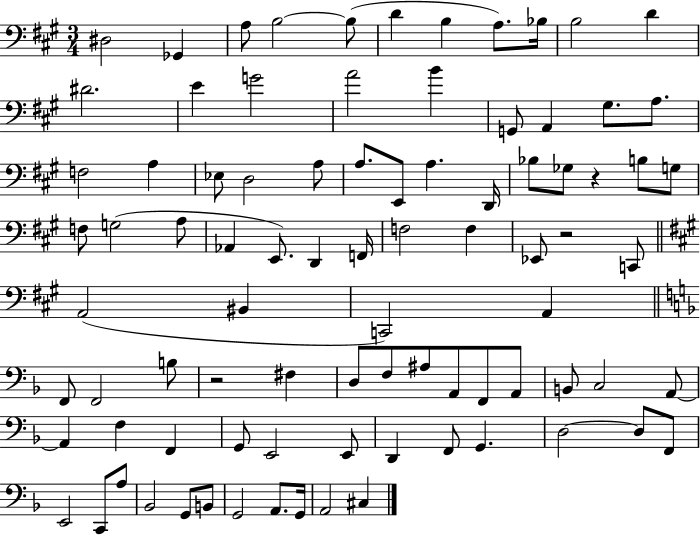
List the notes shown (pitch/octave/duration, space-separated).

D#3/h Gb2/q A3/e B3/h B3/e D4/q B3/q A3/e. Bb3/s B3/h D4/q D#4/h. E4/q G4/h A4/h B4/q G2/e A2/q G#3/e. A3/e. F3/h A3/q Eb3/e D3/h A3/e A3/e. E2/e A3/q. D2/s Bb3/e Gb3/e R/q B3/e G3/e F3/e G3/h A3/e Ab2/q E2/e. D2/q F2/s F3/h F3/q Eb2/e R/h C2/e A2/h B#2/q C2/h A2/q F2/e F2/h B3/e R/h F#3/q D3/e F3/e A#3/e A2/e F2/e A2/e B2/e C3/h A2/e A2/q F3/q F2/q G2/e E2/h E2/e D2/q F2/e G2/q. D3/h D3/e F2/e E2/h C2/e A3/e Bb2/h G2/e B2/e G2/h A2/e. G2/s A2/h C#3/q